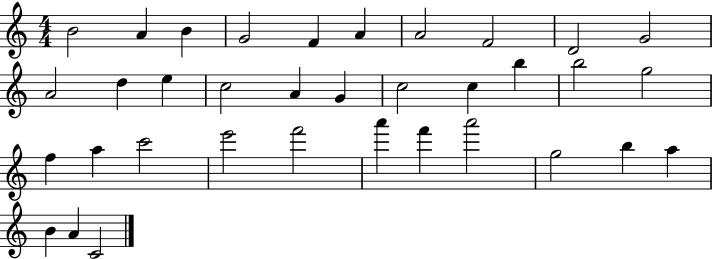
B4/h A4/q B4/q G4/h F4/q A4/q A4/h F4/h D4/h G4/h A4/h D5/q E5/q C5/h A4/q G4/q C5/h C5/q B5/q B5/h G5/h F5/q A5/q C6/h E6/h F6/h A6/q F6/q A6/h G5/h B5/q A5/q B4/q A4/q C4/h